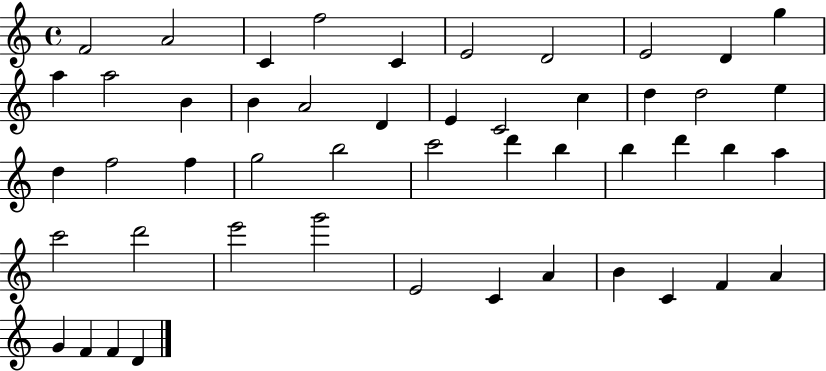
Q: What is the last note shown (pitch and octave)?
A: D4